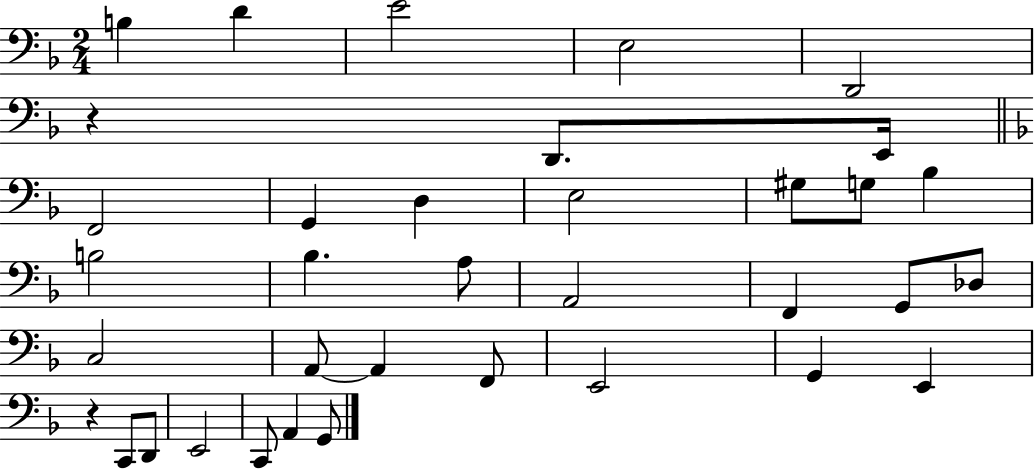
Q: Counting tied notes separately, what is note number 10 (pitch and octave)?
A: D3